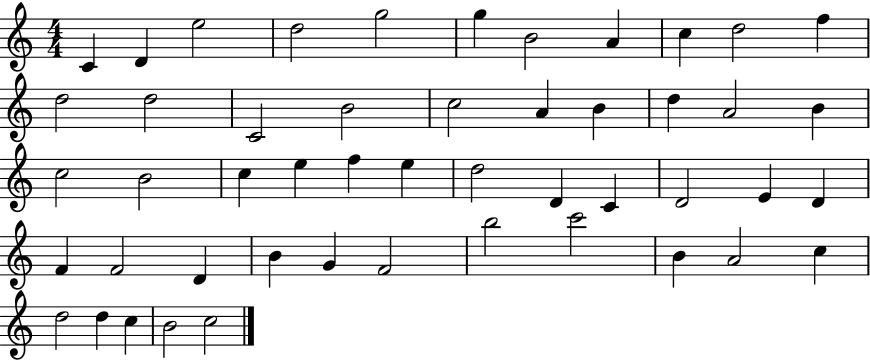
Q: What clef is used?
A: treble